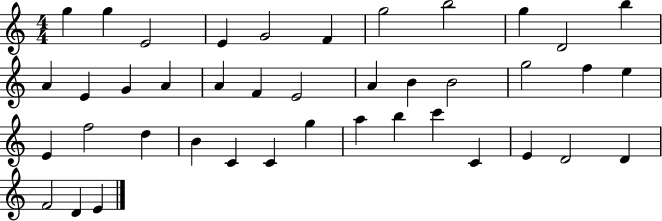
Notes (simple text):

G5/q G5/q E4/h E4/q G4/h F4/q G5/h B5/h G5/q D4/h B5/q A4/q E4/q G4/q A4/q A4/q F4/q E4/h A4/q B4/q B4/h G5/h F5/q E5/q E4/q F5/h D5/q B4/q C4/q C4/q G5/q A5/q B5/q C6/q C4/q E4/q D4/h D4/q F4/h D4/q E4/q